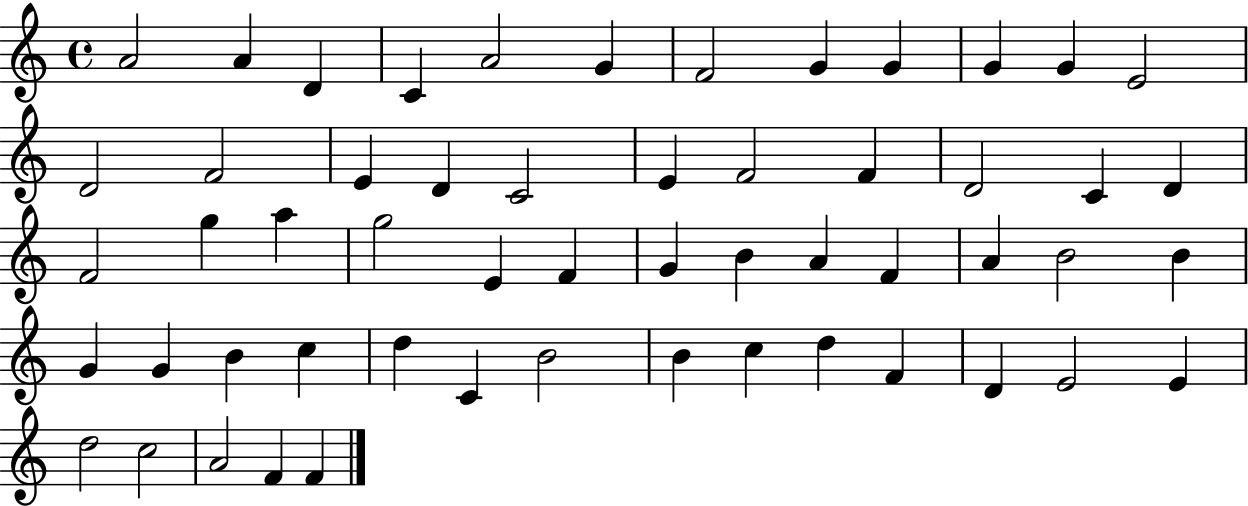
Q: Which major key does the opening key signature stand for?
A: C major